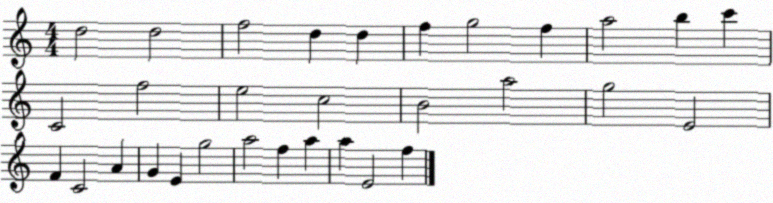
X:1
T:
M:4/4
L:1/8
K:C
d4 d4 | f4 d2 d2 | f2 g4 f2 | a4 b2 c'2 |
C4 f4 | e4 c4 | B4 a4 | g4 E4 |
F2 C4 A2 | G2 E2 g4 | a4 f2 a2 | a2 E4 f2 |]